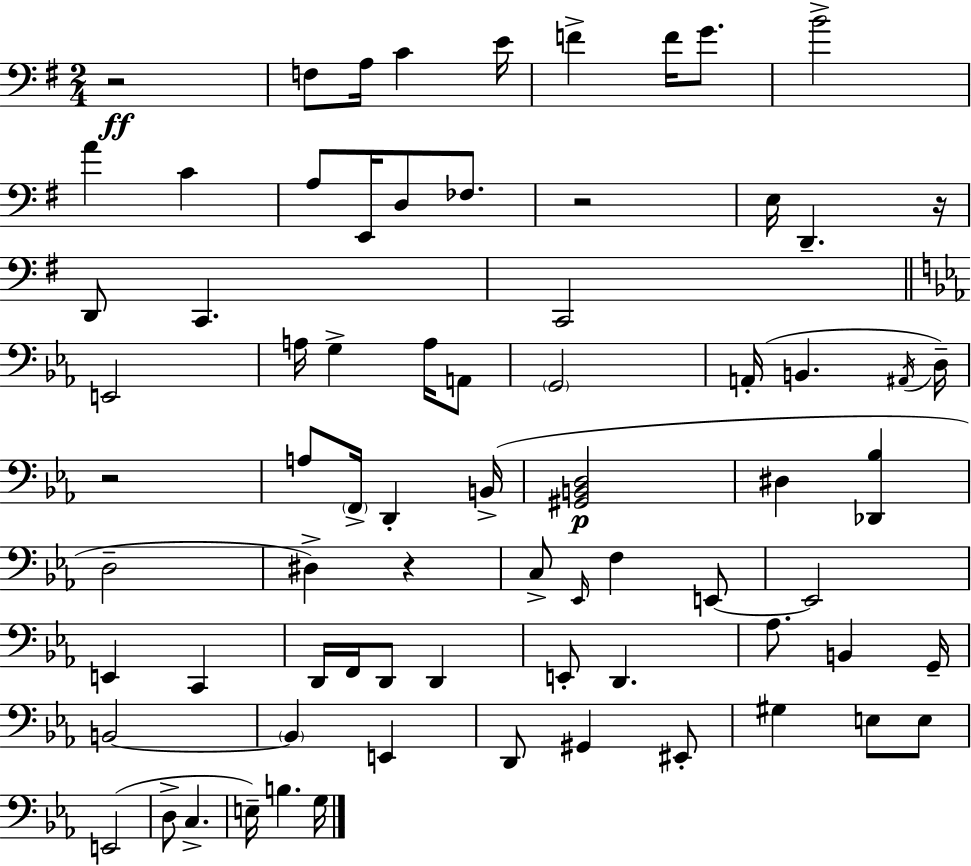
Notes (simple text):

R/h F3/e A3/s C4/q E4/s F4/q F4/s G4/e. B4/h A4/q C4/q A3/e E2/s D3/e Fb3/e. R/h E3/s D2/q. R/s D2/e C2/q. C2/h E2/h A3/s G3/q A3/s A2/e G2/h A2/s B2/q. {A#2/s} D3/s R/h A3/e F2/s D2/q B2/s [G#2,B2,D3]/h D#3/q [Db2,Bb3]/q D3/h D#3/q R/q C3/e {Eb2/s} F3/q E2/e E2/h E2/q C2/q D2/s F2/s D2/e D2/q E2/e D2/q. Ab3/e. B2/q G2/s B2/h B2/q E2/q D2/e G#2/q E#2/e G#3/q E3/e E3/e E2/h D3/e C3/q. E3/s B3/q. G3/s